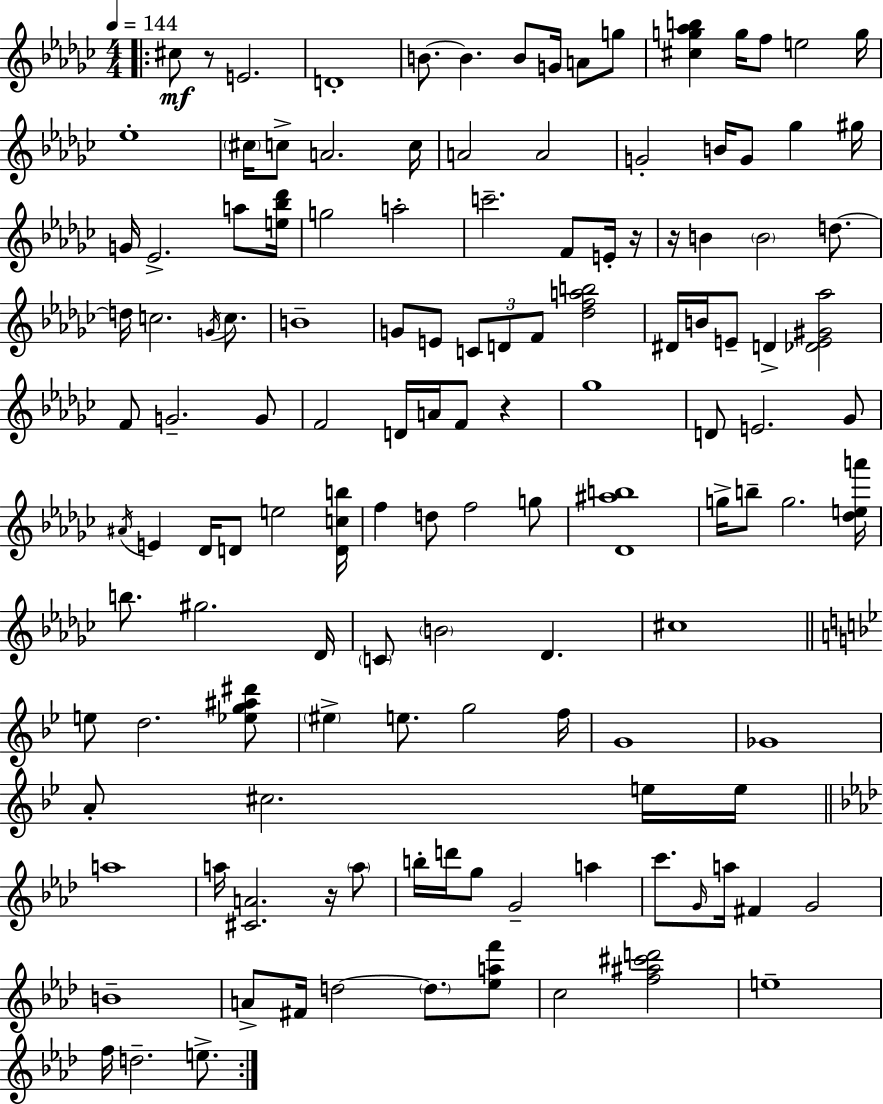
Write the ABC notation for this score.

X:1
T:
M:4/4
L:1/8
Q:1/4=144
K:Ebm
|: !mf!^c z =E6 | .=D8 | =B3/2- =B3 =B =G/2 =A =g | [^c=ga=b]2 =g/2 f =e4 =g/2 |
.e8 | ^c/2 !accent!=c =A6 =c/2 | =A4 =A4 | .=G4 =B/2 =G _g2 ^g/2 |
=G/2 !accent!E6 =a [=ebd']/2 | =g4 .=a4 | !tenuto!=c'6 F .=E/2 z/2 | z/2 =B2 =B4 =d3/2- |
=d/2 =c6 {/=G/2} =c3/2 | !tenuto!=B8 | =G =E (3=C =D F [_df=a=b]4 | ^D/2 =B/2 !tenuto!=E !accent!=D2 [_D=E^Ga]4 |
F !tenuto!=G6 =G | F4 =D/2 =A/2 F z2 | g8 | =D =E6 G |
{/^A/2} =E2 D/2 =D =e4 [=D=c=b]/2 | f2 =d f4 =g | [D^a=b]8 | !accent!=g/2 !tenuto!=b =g6 [d=e=a']/2 |
=b3/2 ^g6 D/2 | =C =B4 D3 | ^c8 ||
K:Bb
=e d6 [_eg^a^d'] | !accent!^e2 =e3/2 g4 f/2 | G8 | _G8 |
.A ^c6 =e/2 =e/2 ||
K:Fm
=a8 | =a/2 [^C=A]6 z/2 =a | .=b/2 =d'/2 g !tenuto!G4 =a2 | c'3/2 {G/2} =a/2 ^F2 G4 |
!tenuto!=B8 | !accent!=A ^F/2 =d4- =d3/2 [e=a=f'] | c4 [f^a^c'=d']4 | !tenuto!=e8 |
f/2 !tenuto!=d6 !accent!=e3/2 :|